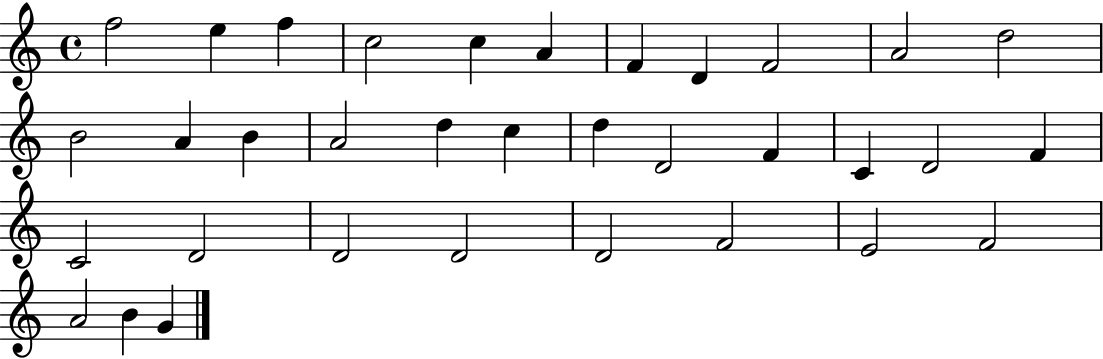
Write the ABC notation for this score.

X:1
T:
M:C
L:1/8
K:C
f4 e2 f2 | c4 c2 A2 | F2 D2 F4 | A4 d4 |
B4 A2 B2 | A4 d2 c2 | d2 D4 F2 | C2 D4 F2 |
C4 D4 | D4 D4 | D4 F4 | E4 F4 |
A4 B2 G2 |]